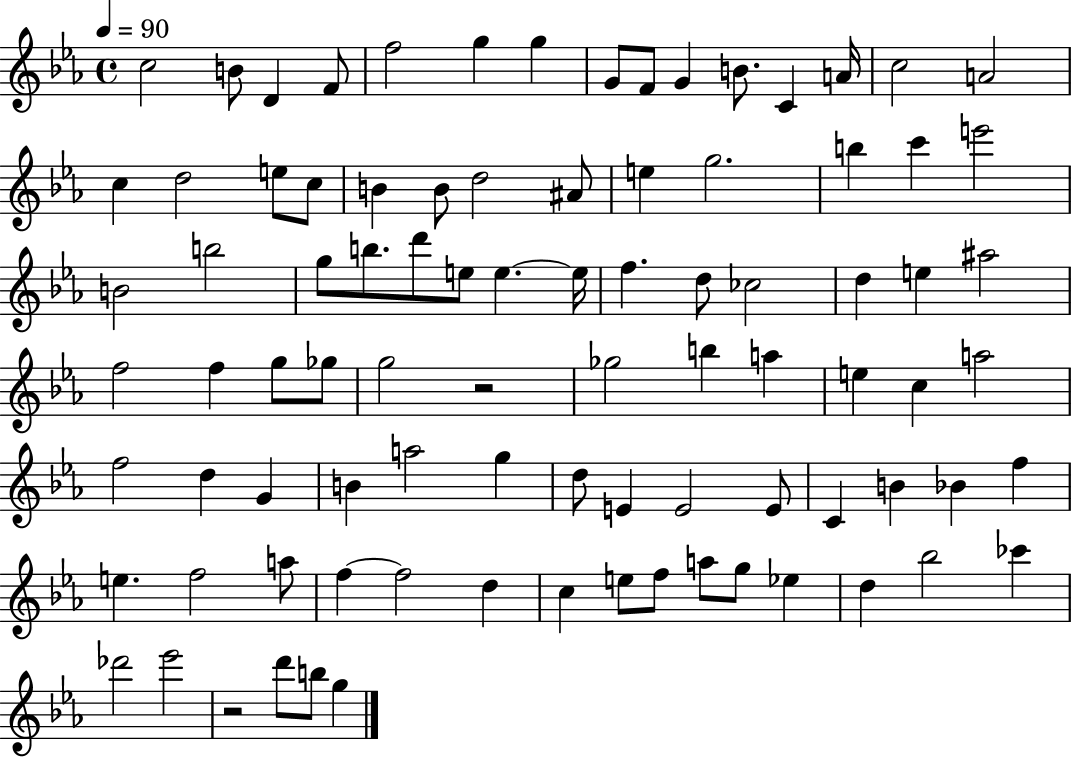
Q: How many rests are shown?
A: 2